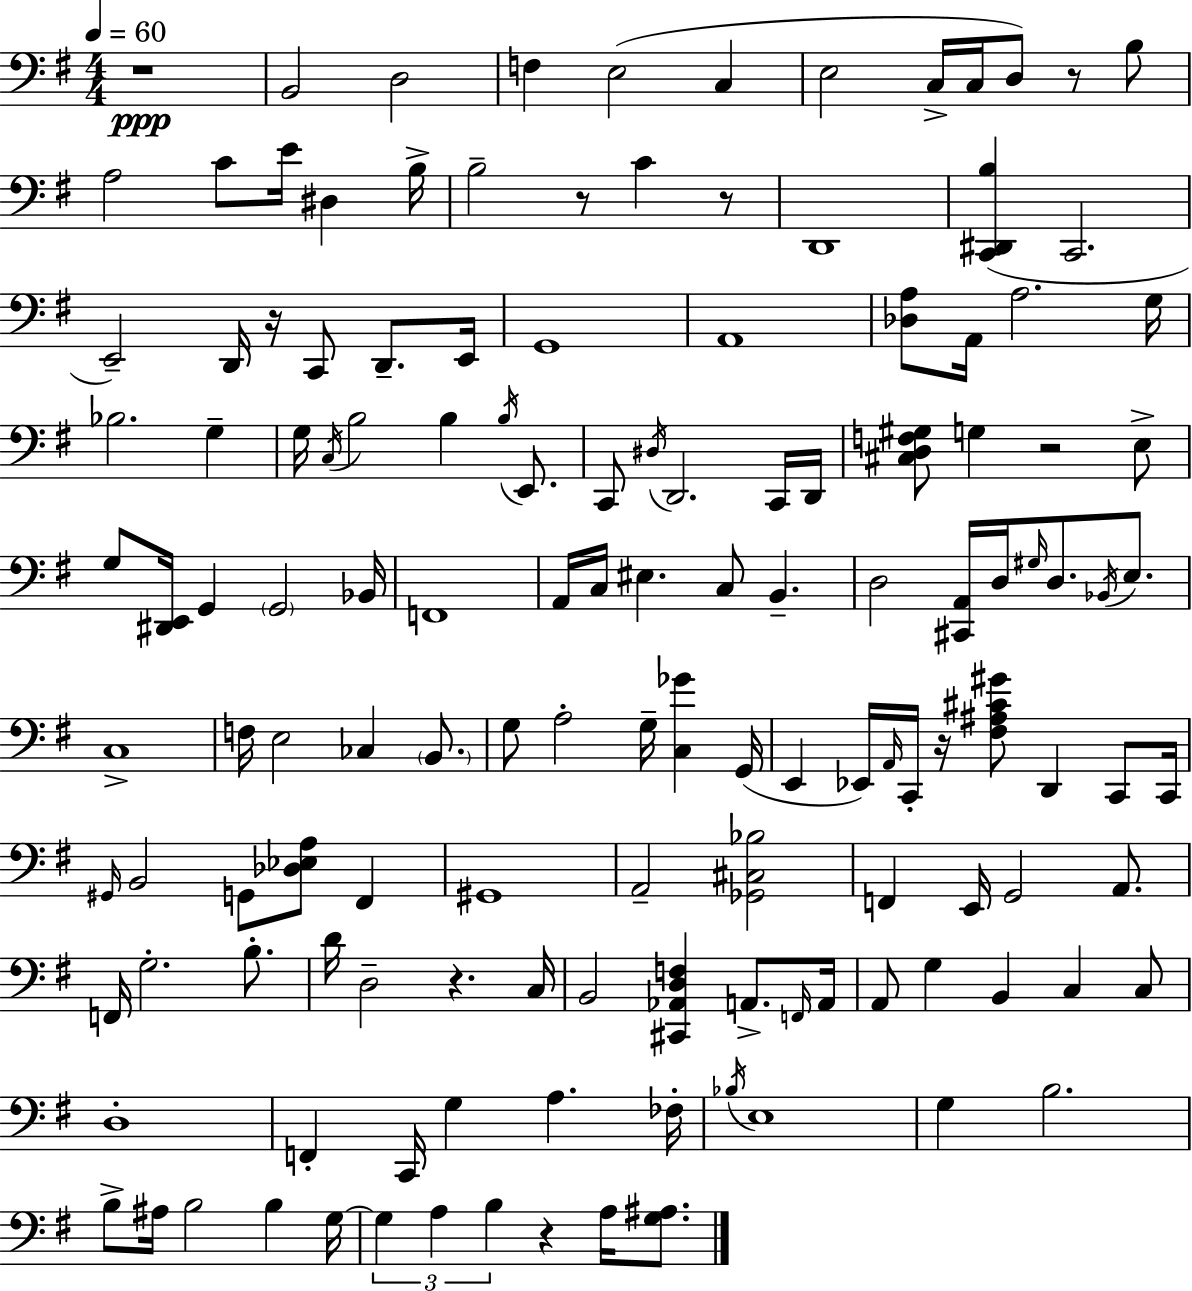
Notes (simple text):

R/w B2/h D3/h F3/q E3/h C3/q E3/h C3/s C3/s D3/e R/e B3/e A3/h C4/e E4/s D#3/q B3/s B3/h R/e C4/q R/e D2/w [C2,D#2,B3]/q C2/h. E2/h D2/s R/s C2/e D2/e. E2/s G2/w A2/w [Db3,A3]/e A2/s A3/h. G3/s Bb3/h. G3/q G3/s {C3/s} B3/h B3/q {B3/s} E2/e. C2/e {D#3/s} D2/h. C2/s D2/s [C#3,D3,F3,G#3]/e G3/q R/h E3/e G3/e [D#2,E2]/s G2/q G2/h Bb2/s F2/w A2/s C3/s E#3/q. C3/e B2/q. D3/h [C#2,A2]/s D3/s {G#3/s} D3/e. {Bb2/s} E3/e. C3/w F3/s E3/h Cb3/q B2/e. G3/e A3/h G3/s [C3,Gb4]/q G2/s E2/q Eb2/s {A2/s} C2/s R/s [F#3,A#3,C#4,G#4]/e D2/q C2/e C2/s {G#2/s} B2/h G2/e [Db3,Eb3,A3]/e F#2/q G#2/w A2/h [Gb2,C#3,Bb3]/h F2/q E2/s G2/h A2/e. F2/s G3/h. B3/e. D4/s D3/h R/q. C3/s B2/h [C#2,Ab2,D3,F3]/q A2/e. {F2/s} A2/s A2/e G3/q B2/q C3/q C3/e D3/w F2/q C2/s G3/q A3/q. Fb3/s {Bb3/s} E3/w G3/q B3/h. B3/e A#3/s B3/h B3/q G3/s 3(G3/q A3/q B3/q) R/q A3/s [G3,A#3]/e.